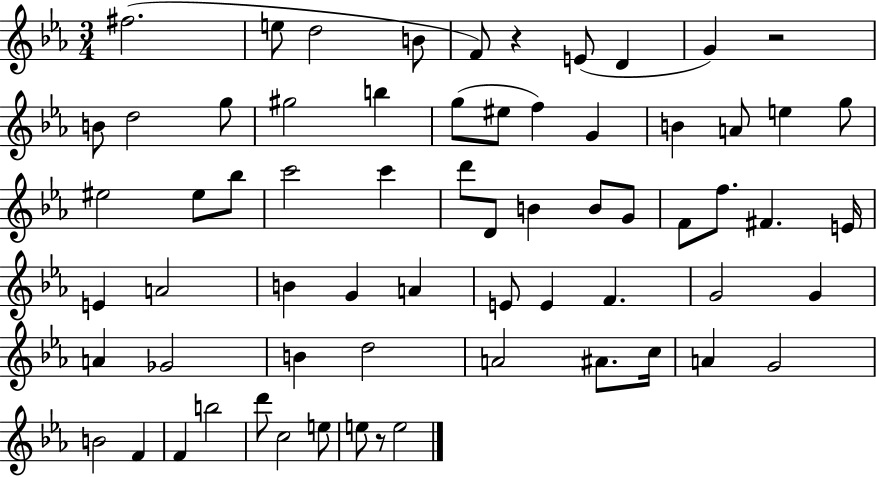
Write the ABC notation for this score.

X:1
T:
M:3/4
L:1/8
K:Eb
(^f6 | =e d4 =B | F) z2 (=E D2 | G2) z4 |
=B d4 g | ^g4 =b2 | (g ^e f2) G2 | =B2 =A =e2 g |
^e4 ^e b | c'4 c'2 | d' D =B2 =B G | F f3/2 ^F3 =E/2 |
=E2 =A4 | =B2 G2 =A2 | =E =E2 F3 | G4 G2 |
=A2 _G4 | =B2 d4 | =A4 ^A3/2 c/2 | =A2 G4 |
=B4 F2 | F2 =b4 | d' c4 =e | =e z =e4 |]